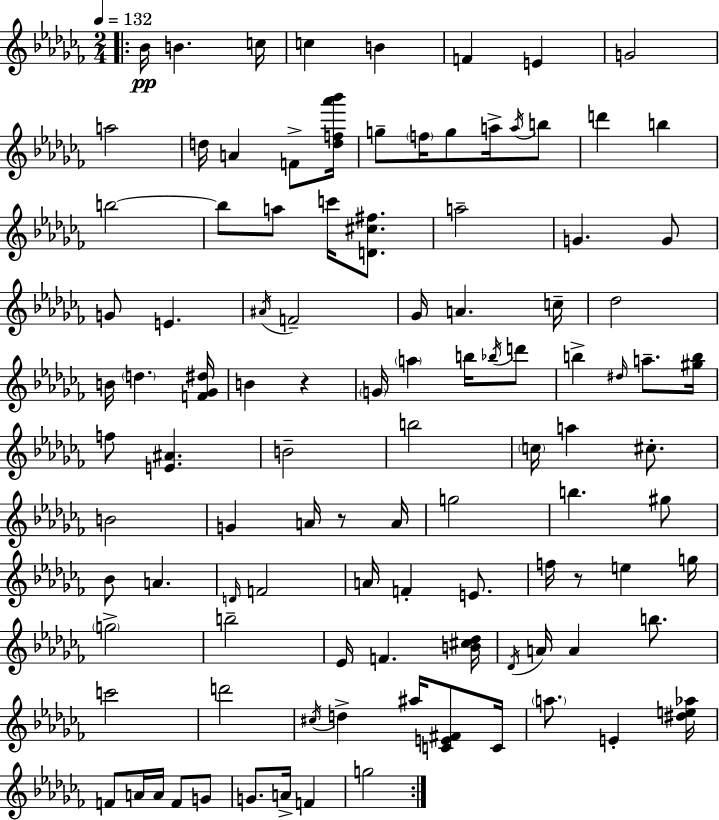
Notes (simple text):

Bb4/s B4/q. C5/s C5/q B4/q F4/q E4/q G4/h A5/h D5/s A4/q F4/e [D5,F5,Ab6,Bb6]/s G5/e F5/s G5/e A5/s {A5/s} B5/e D6/q B5/q B5/h B5/e A5/e C6/s [D4,C#5,F#5]/e. A5/h G4/q. G4/e G4/e E4/q. {A#4/s} F4/h Gb4/s A4/q. C5/s Db5/h B4/s D5/q. [F4,Gb4,D#5]/s B4/q R/q G4/s A5/q B5/s {Bb5/s} D6/e B5/q {D#5/s} A5/e. [G#5,B5]/s F5/e [E4,A#4]/q. B4/h B5/h C5/s A5/q C#5/e. B4/h G4/q A4/s R/e A4/s G5/h B5/q. G#5/e Bb4/e A4/q. {D4/s} F4/h A4/s F4/q E4/e. F5/s R/e E5/q G5/s G5/h B5/h Eb4/s F4/q. [B4,C#5,Db5]/s {Db4/s} A4/s A4/q B5/e. C6/h D6/h {C#5/s} D5/q A#5/s [C4,E4,F#4]/e C4/s A5/e. E4/q [D#5,E5,Ab5]/s F4/e A4/s A4/s F4/e G4/e G4/e. A4/s F4/q G5/h